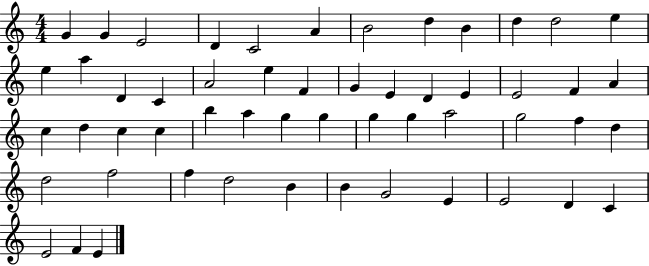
G4/q G4/q E4/h D4/q C4/h A4/q B4/h D5/q B4/q D5/q D5/h E5/q E5/q A5/q D4/q C4/q A4/h E5/q F4/q G4/q E4/q D4/q E4/q E4/h F4/q A4/q C5/q D5/q C5/q C5/q B5/q A5/q G5/q G5/q G5/q G5/q A5/h G5/h F5/q D5/q D5/h F5/h F5/q D5/h B4/q B4/q G4/h E4/q E4/h D4/q C4/q E4/h F4/q E4/q